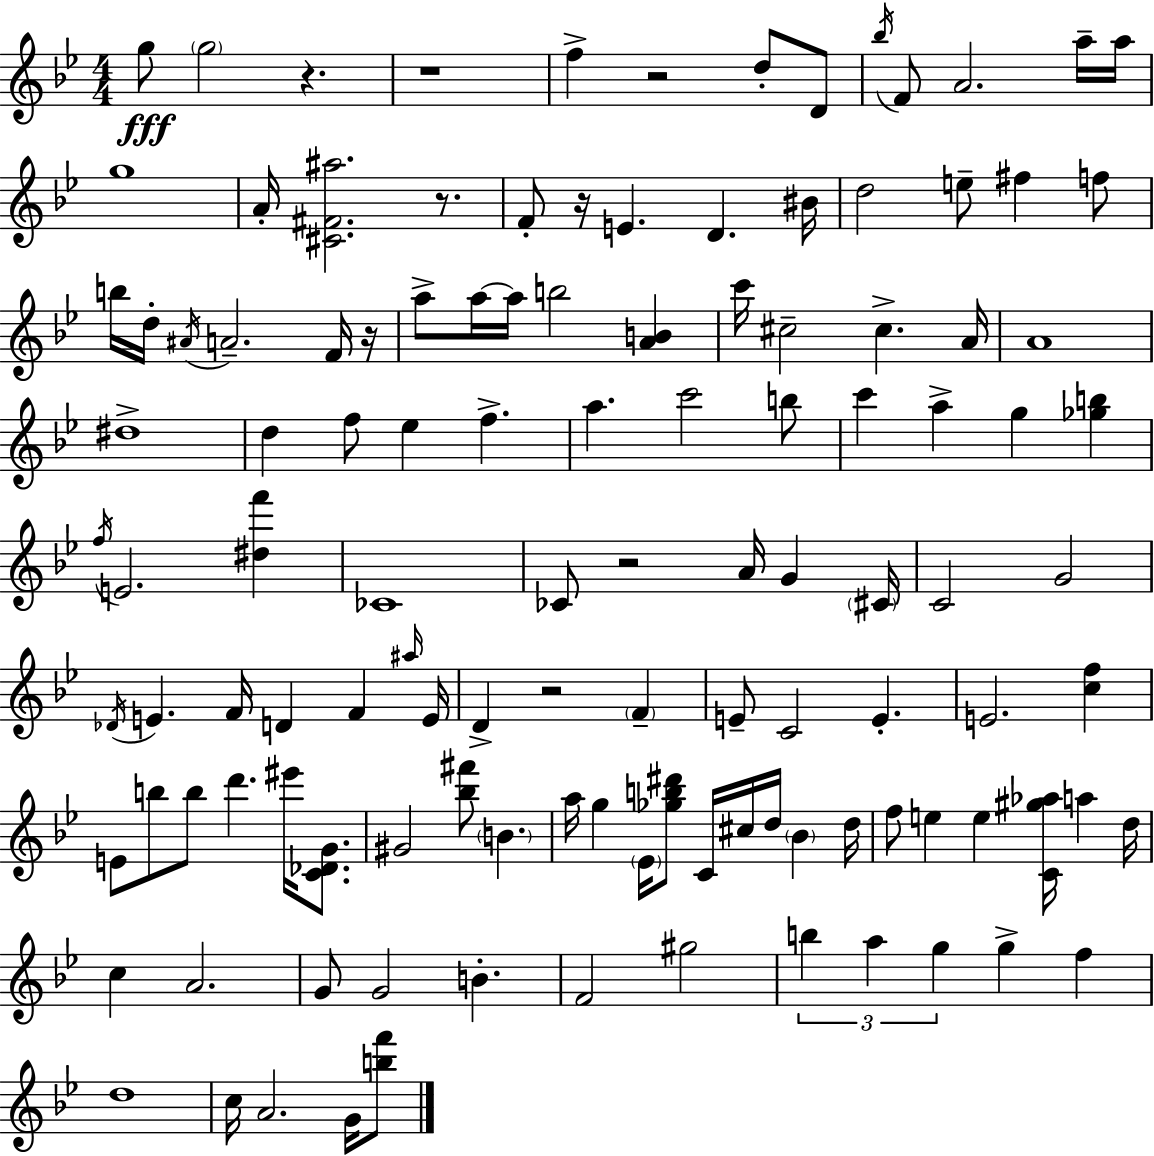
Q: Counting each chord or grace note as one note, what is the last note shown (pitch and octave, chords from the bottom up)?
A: [B5,F6]